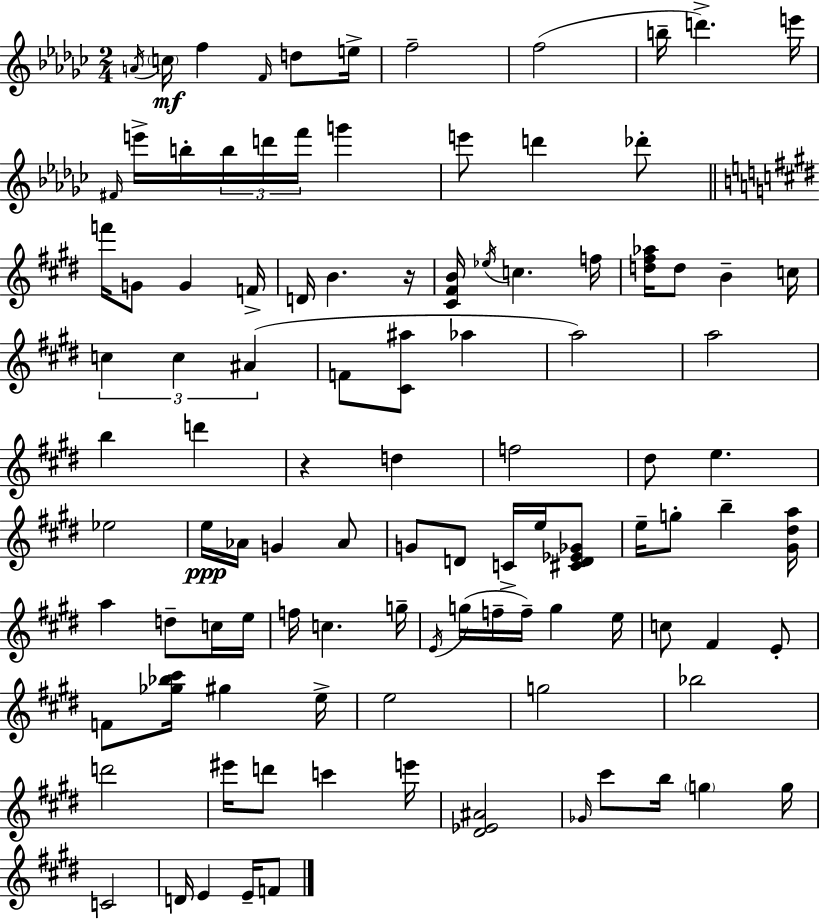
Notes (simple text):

{A4/s} C5/s F5/q {F4/s} D5/e E5/s F5/h F5/h B5/s D6/q. E6/s {F#4/s} E6/s B5/s 3(B5/s D6/s F6/s) G6/q E6/e D6/q Db6/e F6/s G4/e G4/q F4/s D4/s B4/q. R/s [C#4,F#4,B4]/s {Eb5/s} C5/q. F5/s [D5,F#5,Ab5]/s D5/e B4/q C5/s 3(C5/q C5/q A#4/q) F4/e [C#4,A#5]/e Ab5/q A5/h A5/h B5/q D6/q R/q D5/q F5/h D#5/e E5/q. Eb5/h E5/s Ab4/s G4/q Ab4/e G4/e D4/e C4/s E5/s [C#4,D4,Eb4,Gb4]/e E5/s G5/e B5/q [G#4,D#5,A5]/s A5/q D5/e C5/s E5/s F5/s C5/q. G5/s {E4/s} G5/s F5/s F5/s G5/q E5/s C5/e F#4/q E4/e F4/e [Gb5,Bb5,C#6]/s G#5/q E5/s E5/h G5/h Bb5/h D6/h E#6/s D6/e C6/q E6/s [D#4,Eb4,A#4]/h {Gb4/s} C#6/e B5/s G5/q G5/s C4/h D4/s E4/q E4/s F4/e